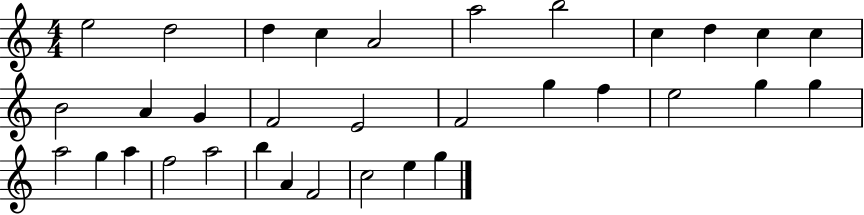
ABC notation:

X:1
T:
M:4/4
L:1/8
K:C
e4 d4 | d2 c2 A4 | a4 b4 | c2 d2 c2 c2 |
B4 A2 G2 | F4 E4 | F4 g2 f2 | e4 g2 g2 |
a4 g2 a2 | f4 a4 | b2 A2 F4 | c4 e2 g2 |]